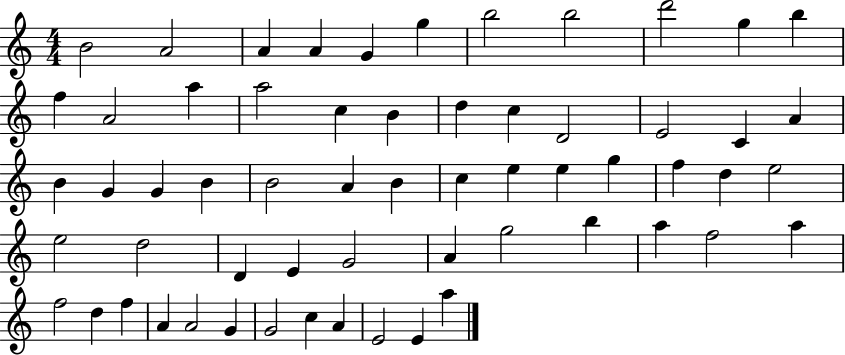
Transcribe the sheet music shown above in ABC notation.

X:1
T:
M:4/4
L:1/8
K:C
B4 A4 | A2 A2 G2 g2 | b4 b4 | d'4 g2 b2 |
f2 A4 a2 | a4 c2 B2 | d2 c2 D4 | E4 C2 A2 |
B2 G2 G2 B2 | B4 A2 B2 | c2 e2 e2 g2 | f2 d2 e4 |
e4 d4 | D2 E2 G4 | A2 g4 b2 | a2 f4 a2 |
f4 d2 f2 | A2 A4 G2 | G4 c2 A2 | E4 E2 a2 |]